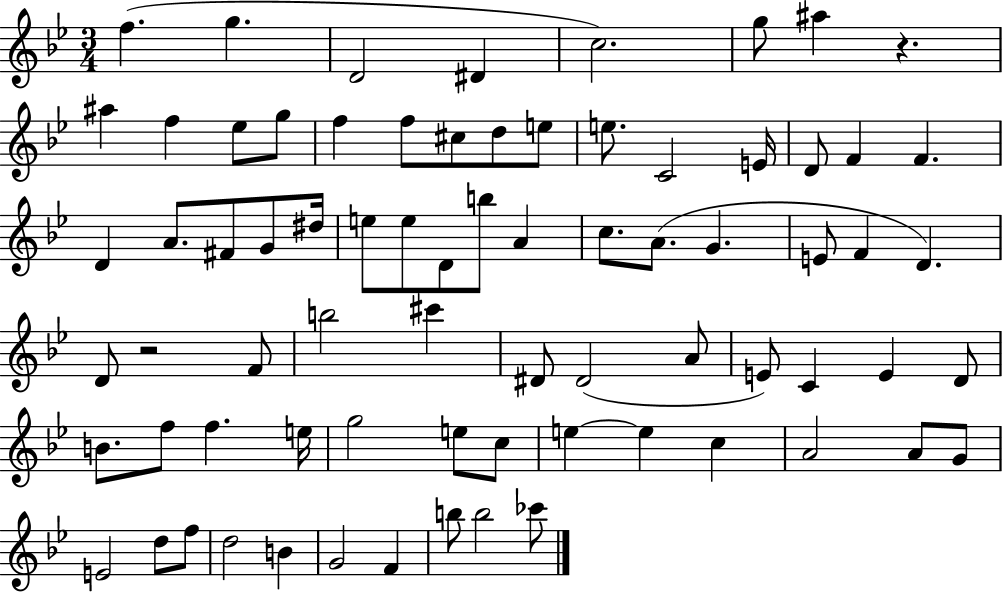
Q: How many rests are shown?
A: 2